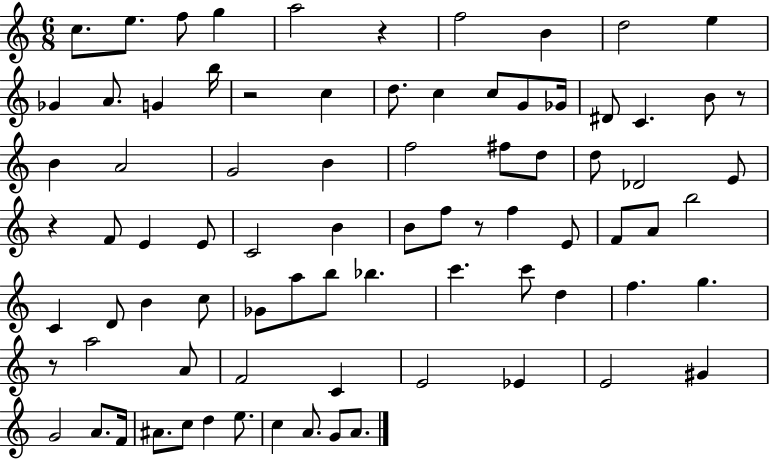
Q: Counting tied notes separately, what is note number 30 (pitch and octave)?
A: D5